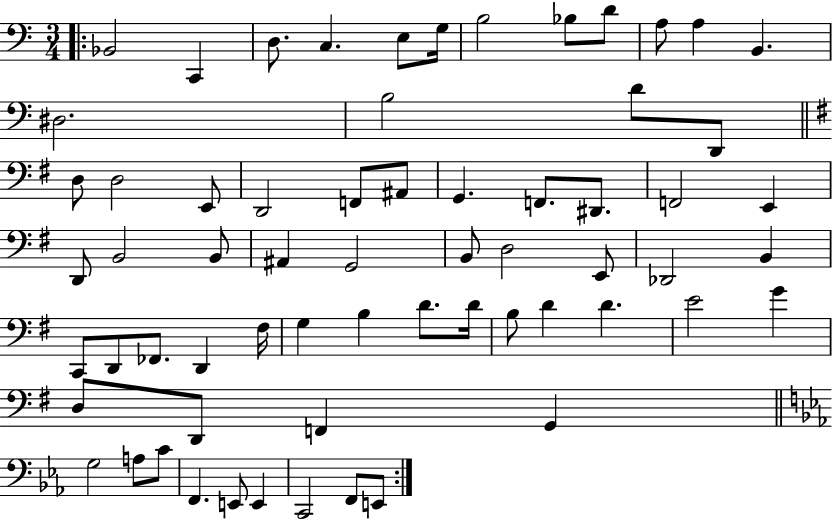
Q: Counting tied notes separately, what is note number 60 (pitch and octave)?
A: E2